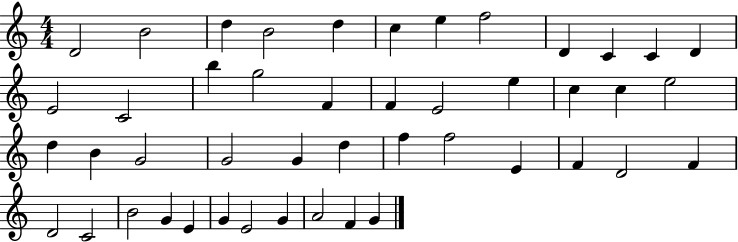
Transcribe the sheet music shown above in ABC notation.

X:1
T:
M:4/4
L:1/8
K:C
D4 B4 | d2 B4 d2 | c2 e2 f4 | D2 C2 C2 D2 |
E4 C4 | b2 g4 F2 | F2 E4 e2 | c2 c2 e4 |
d2 B2 G4 | G4 G2 d2 | f2 f4 E2 | F2 D4 F2 |
D4 C4 | B4 G2 E2 | G2 E4 G2 | A4 F2 G2 |]